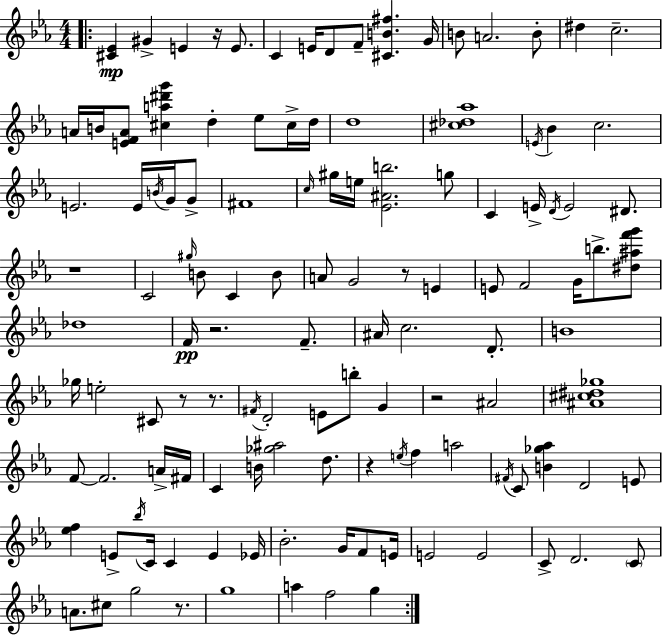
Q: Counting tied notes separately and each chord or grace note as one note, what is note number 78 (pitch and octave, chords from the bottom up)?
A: F#4